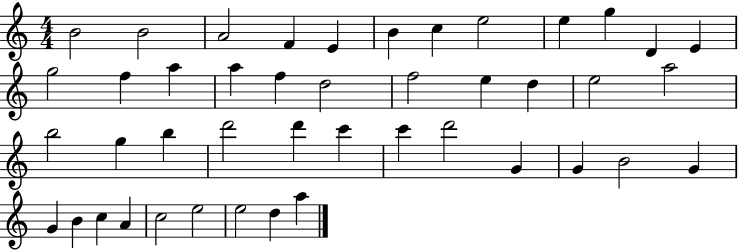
{
  \clef treble
  \numericTimeSignature
  \time 4/4
  \key c \major
  b'2 b'2 | a'2 f'4 e'4 | b'4 c''4 e''2 | e''4 g''4 d'4 e'4 | \break g''2 f''4 a''4 | a''4 f''4 d''2 | f''2 e''4 d''4 | e''2 a''2 | \break b''2 g''4 b''4 | d'''2 d'''4 c'''4 | c'''4 d'''2 g'4 | g'4 b'2 g'4 | \break g'4 b'4 c''4 a'4 | c''2 e''2 | e''2 d''4 a''4 | \bar "|."
}